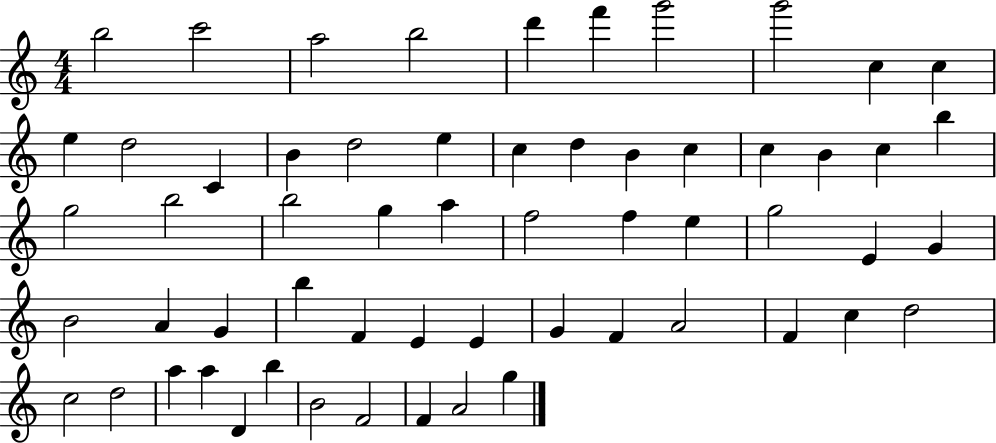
X:1
T:
M:4/4
L:1/8
K:C
b4 c'4 | a4 b4 | d'2 f'2 g'4 | g'4 c2 c2 |
e2 d4 C2 | B2 d4 e2 | c2 d2 B2 c2 | c2 B2 c2 b2 |
g4 b4 | b4 g2 a2 | f4 f2 e2 | g4 E2 G2 |
B4 A2 G2 | b2 F2 E2 E2 | G2 F2 A4 | F2 c2 d4 |
c4 d4 | a2 a2 D2 b2 | B4 F4 | F2 A4 g2 |]